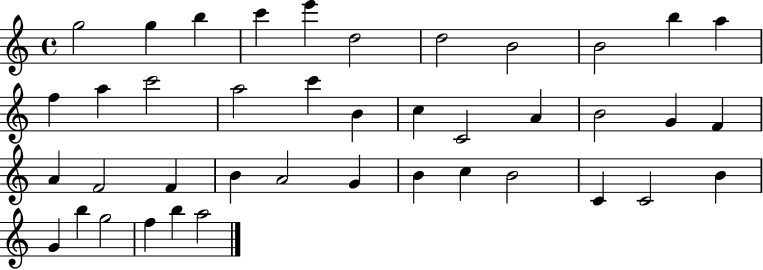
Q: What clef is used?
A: treble